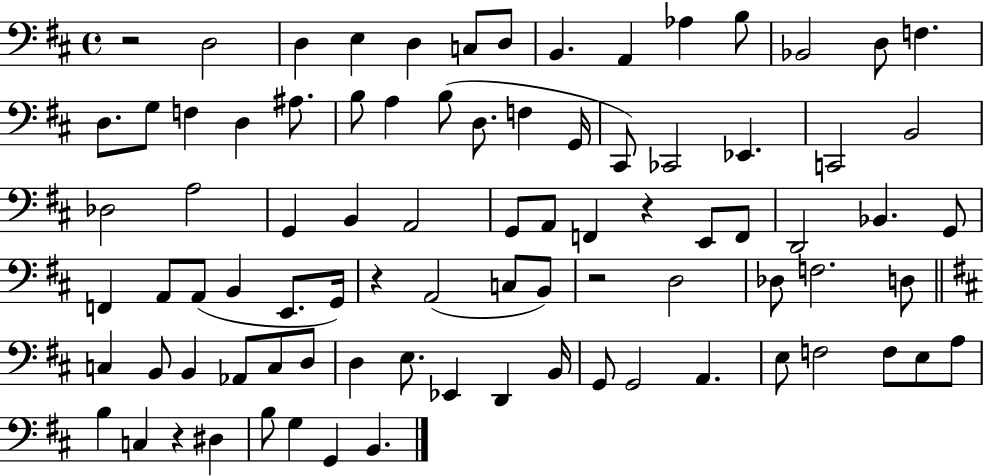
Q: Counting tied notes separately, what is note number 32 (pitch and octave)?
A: G2